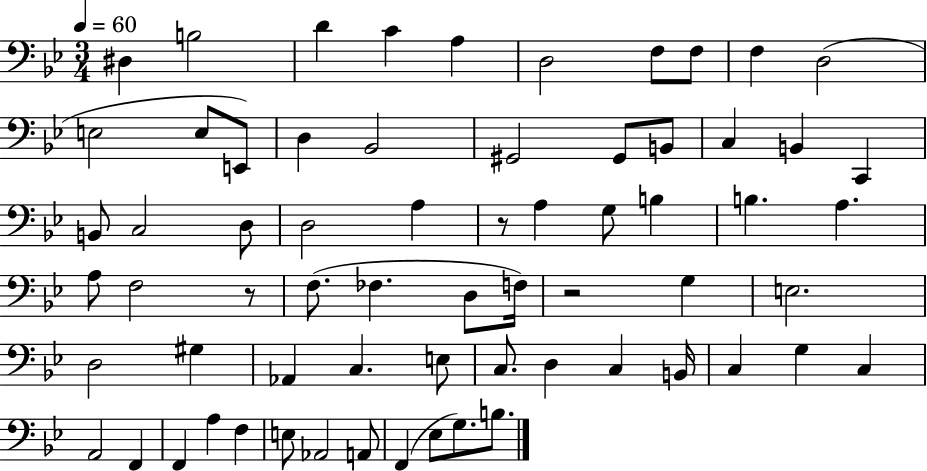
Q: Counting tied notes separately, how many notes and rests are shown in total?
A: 66